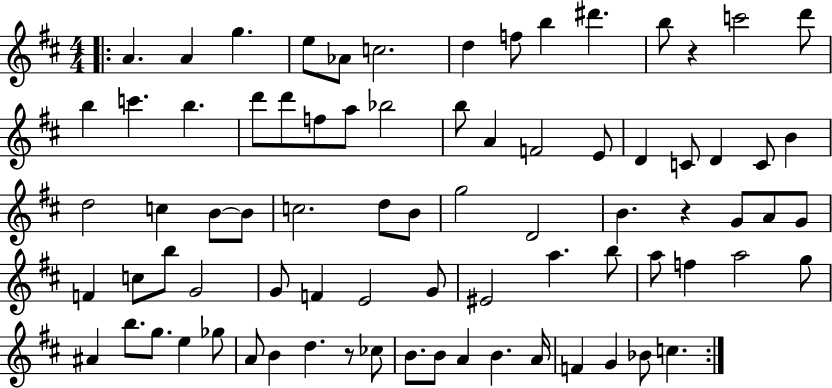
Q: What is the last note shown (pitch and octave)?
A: C5